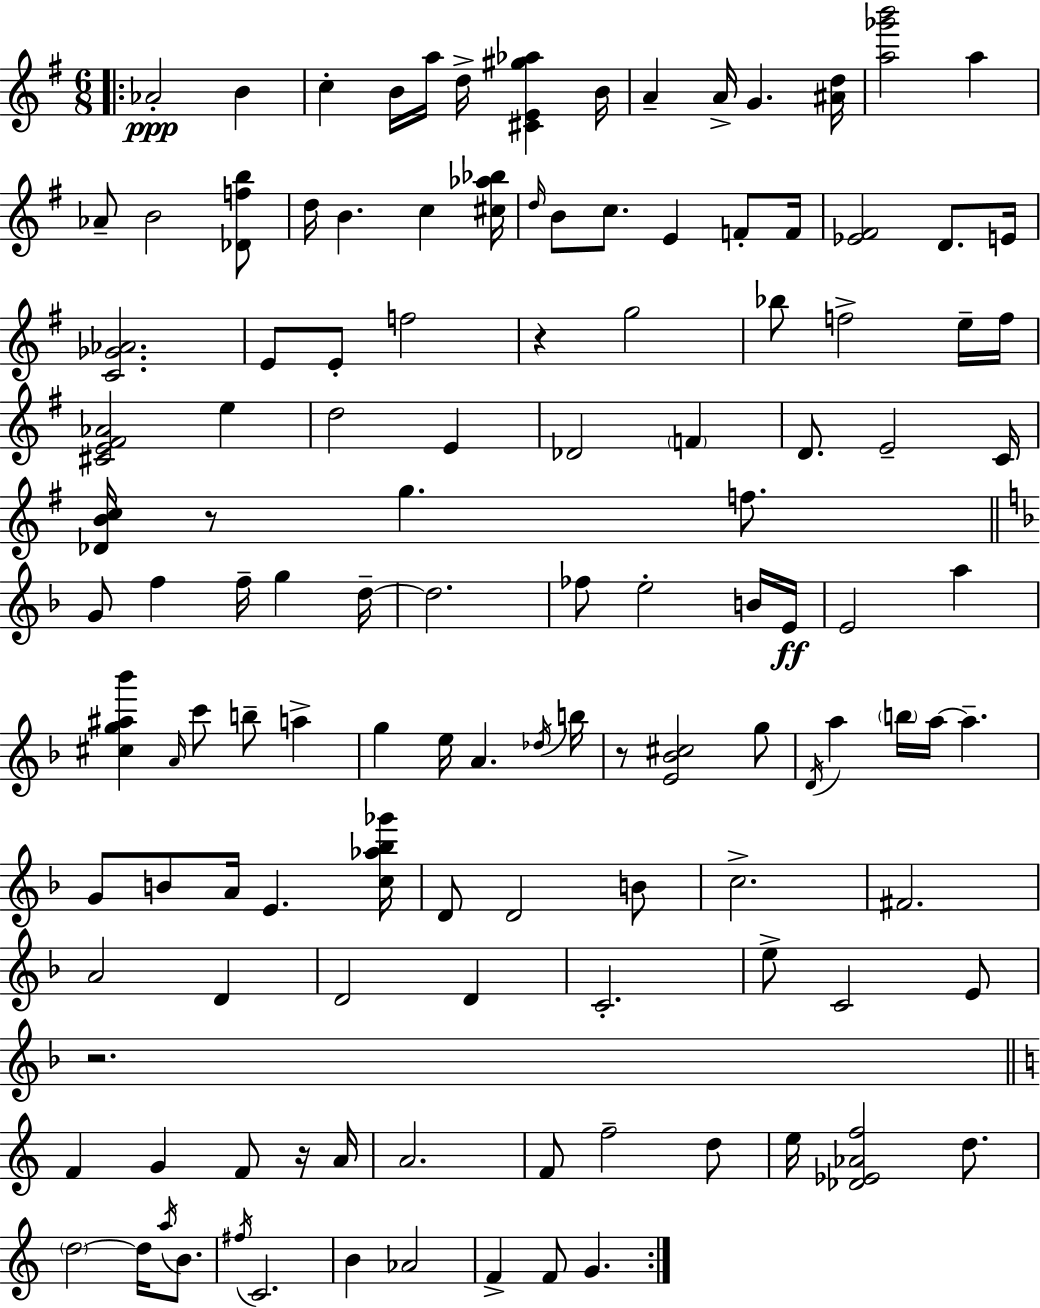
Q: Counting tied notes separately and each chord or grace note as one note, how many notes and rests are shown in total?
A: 125